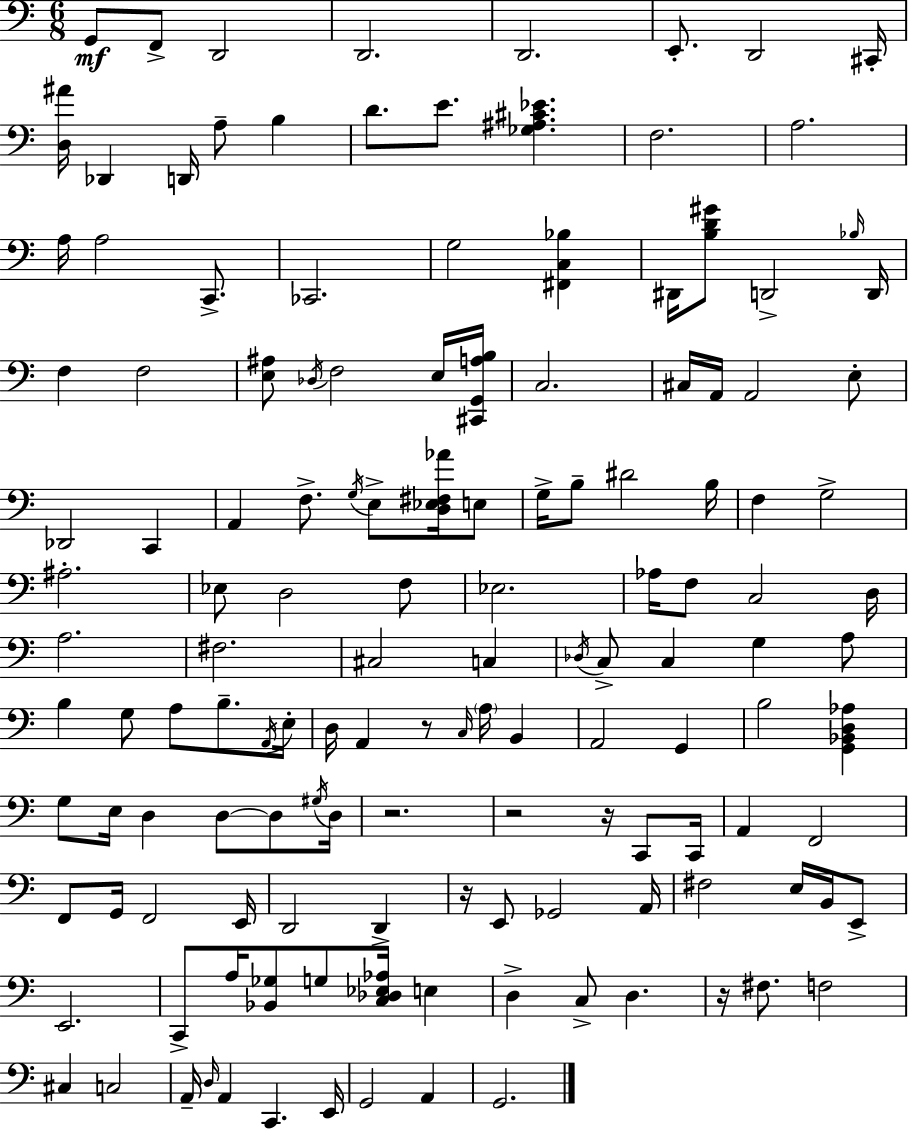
{
  \clef bass
  \numericTimeSignature
  \time 6/8
  \key c \major
  g,8\mf f,8-> d,2 | d,2. | d,2. | e,8.-. d,2 cis,16-. | \break <d ais'>16 des,4 d,16 a8-- b4 | d'8. e'8. <ges ais cis' ees'>4. | f2. | a2. | \break a16 a2 c,8.-> | ces,2. | g2 <fis, c bes>4 | dis,16 <b d' gis'>8 d,2-> \grace { bes16 } d,16 | \break f4 f2 | <e ais>8 \acciaccatura { des16 } f2 e16 <cis, g, a b>16 | c2. | cis16 a,16 a,2 e8-. | \break des,2 c,4 | a,4 f8.-> \acciaccatura { g16 } e8-> <d ees fis aes'>16 e8 | g16-> b8-- dis'2 b16 | f4 g2-> | \break ais2.-. | ees8 d2 f8 | ees2. | aes16 f8 c2 d16 | \break a2. | fis2. | cis2 c4 | \acciaccatura { des16 } c8-> c4 g4 a8 | \break b4 g8 a8 b8.-- \acciaccatura { a,16 } e16-. | d16 a,4 r8 \grace { c16 } \parenthesize a16 b,4 | a,2 g,4 | b2 <g, bes, d aes>4 | \break g8 e16 d4 d8~ d8 \acciaccatura { gis16 } d16 | r2. | r2 r16 c,8 c,16 | a,4 f,2 | \break f,8 g,16 f,2 e,16 | d,2 d,4-> | r16 e,8 ges,2 a,16 | fis2 e16 b,16 e,8-> | \break e,2. | c,8-> a16 <bes, ges>8 g8 <c des ees aes>16 e4 | d4-> c8-> d4. | r16 fis8. f2 | \break cis4 c2 | a,16-- \grace { d16 } a,4 c,4. e,16 | g,2 a,4 | g,2. | \break \bar "|."
}